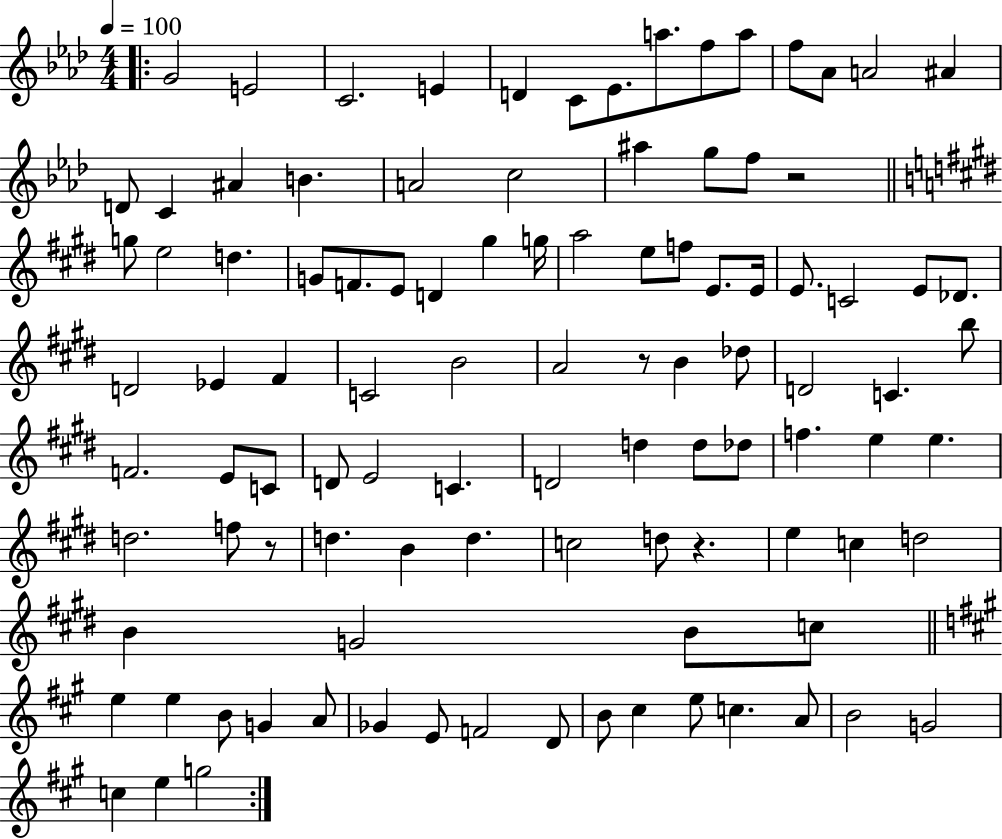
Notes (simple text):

G4/h E4/h C4/h. E4/q D4/q C4/e Eb4/e. A5/e. F5/e A5/e F5/e Ab4/e A4/h A#4/q D4/e C4/q A#4/q B4/q. A4/h C5/h A#5/q G5/e F5/e R/h G5/e E5/h D5/q. G4/e F4/e. E4/e D4/q G#5/q G5/s A5/h E5/e F5/e E4/e. E4/s E4/e. C4/h E4/e Db4/e. D4/h Eb4/q F#4/q C4/h B4/h A4/h R/e B4/q Db5/e D4/h C4/q. B5/e F4/h. E4/e C4/e D4/e E4/h C4/q. D4/h D5/q D5/e Db5/e F5/q. E5/q E5/q. D5/h. F5/e R/e D5/q. B4/q D5/q. C5/h D5/e R/q. E5/q C5/q D5/h B4/q G4/h B4/e C5/e E5/q E5/q B4/e G4/q A4/e Gb4/q E4/e F4/h D4/e B4/e C#5/q E5/e C5/q. A4/e B4/h G4/h C5/q E5/q G5/h